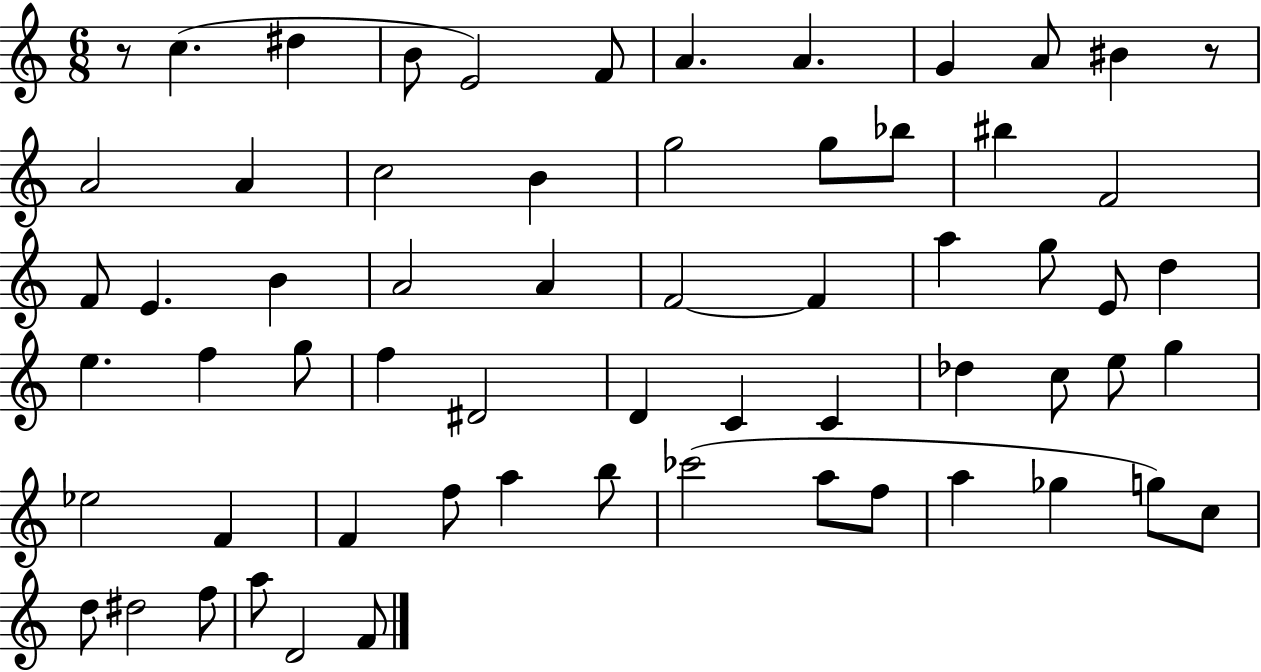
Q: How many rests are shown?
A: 2